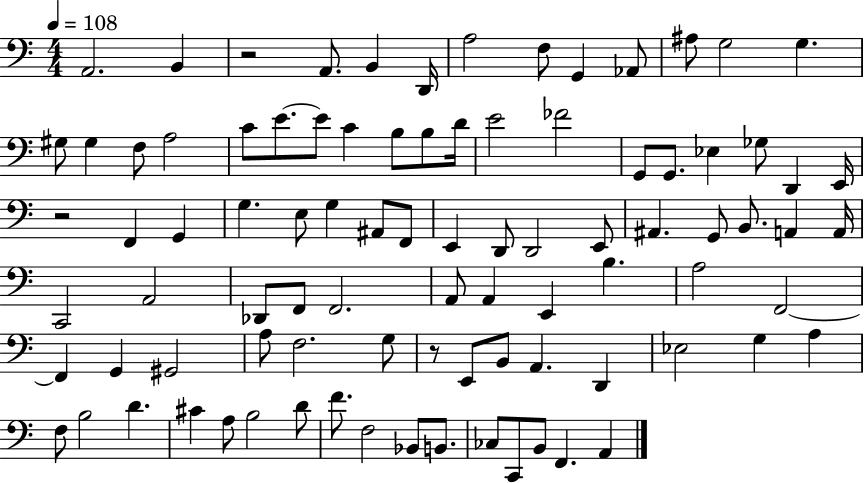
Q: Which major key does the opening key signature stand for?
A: C major